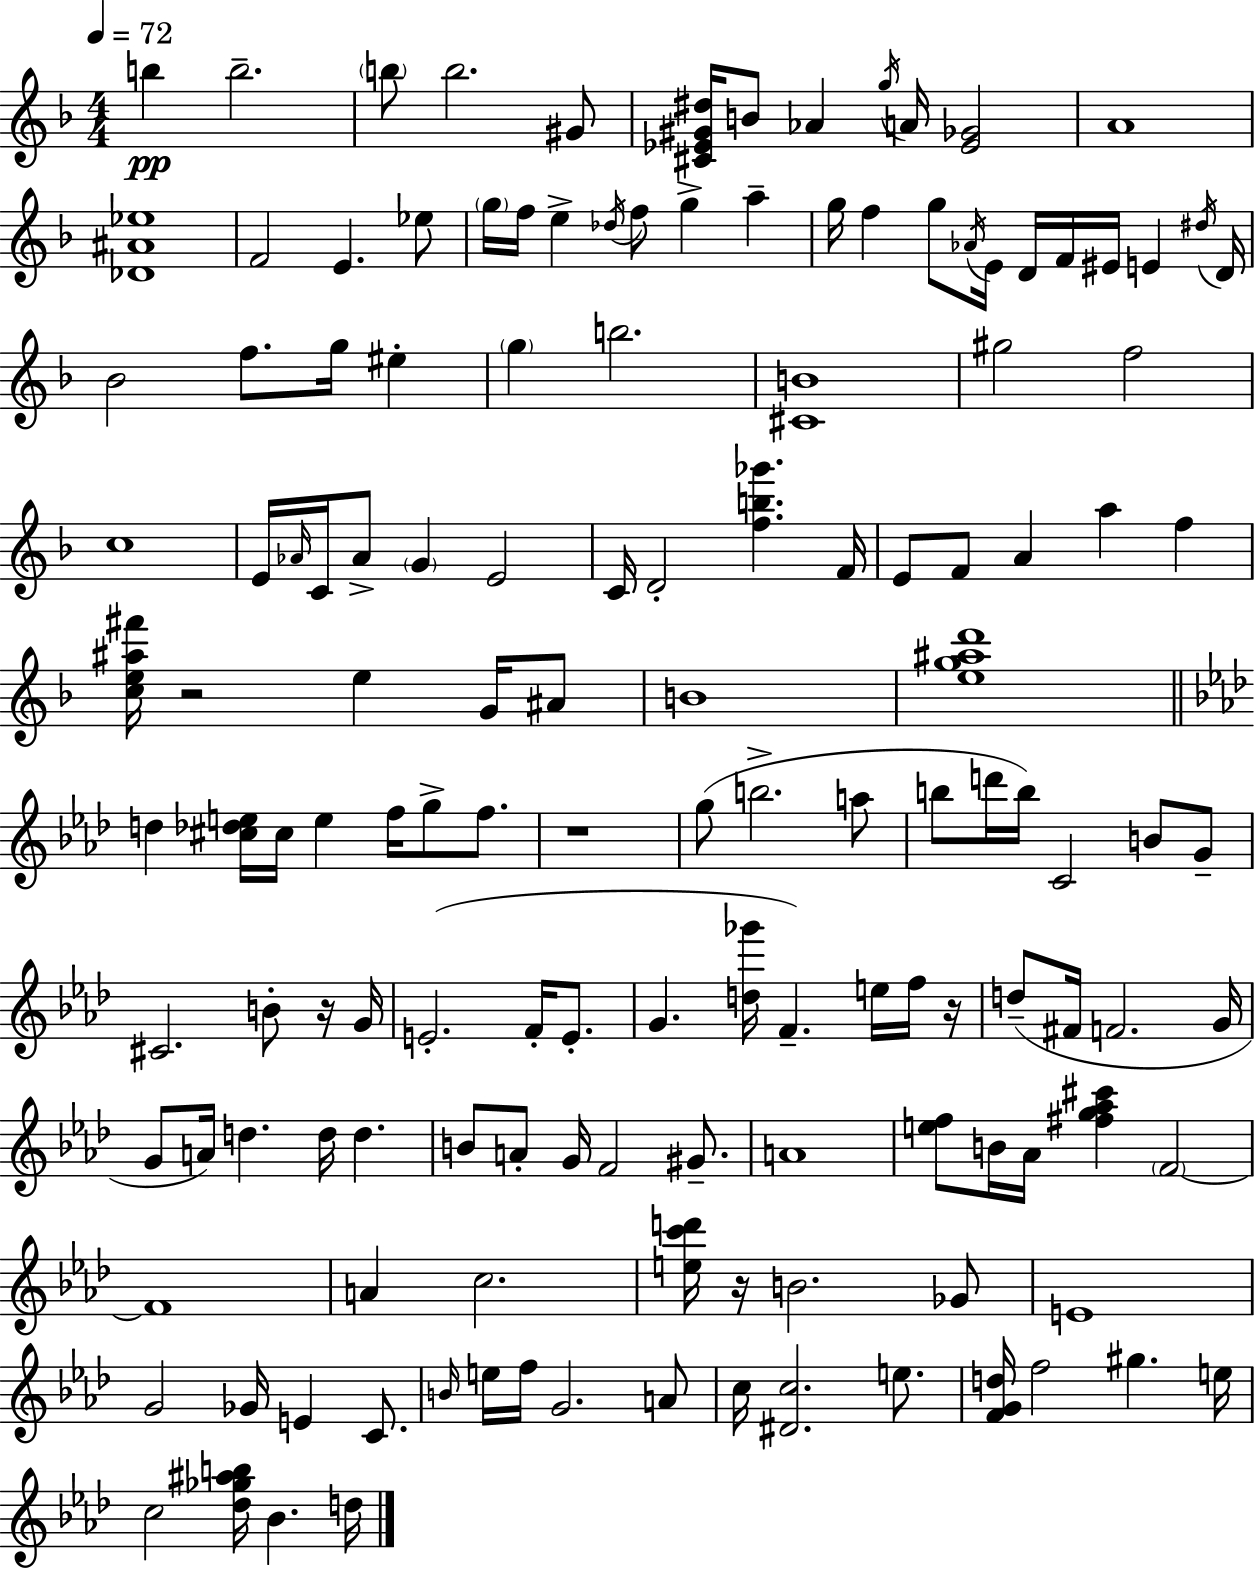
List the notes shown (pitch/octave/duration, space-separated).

B5/q B5/h. B5/e B5/h. G#4/e [C#4,Eb4,G#4,D#5]/s B4/e Ab4/q {G5/s} A4/s [Eb4,Gb4]/h A4/w [Db4,A#4,Eb5]/w F4/h E4/q. Eb5/e G5/s F5/s E5/q {Db5/s} F5/e G5/q A5/q G5/s F5/q G5/e {Ab4/s} E4/s D4/s F4/s E#4/s E4/q {D#5/s} D4/s Bb4/h F5/e. G5/s E#5/q G5/q B5/h. [C#4,B4]/w G#5/h F5/h C5/w E4/s {Ab4/s} C4/s Ab4/e G4/q E4/h C4/s D4/h [F5,B5,Gb6]/q. F4/s E4/e F4/e A4/q A5/q F5/q [C5,E5,A#5,F#6]/s R/h E5/q G4/s A#4/e B4/w [E5,G5,A#5,D6]/w D5/q [C#5,Db5,E5]/s C#5/s E5/q F5/s G5/e F5/e. R/w G5/e B5/h. A5/e B5/e D6/s B5/s C4/h B4/e G4/e C#4/h. B4/e R/s G4/s E4/h. F4/s E4/e. G4/q. [D5,Gb6]/s F4/q. E5/s F5/s R/s D5/e F#4/s F4/h. G4/s G4/e A4/s D5/q. D5/s D5/q. B4/e A4/e G4/s F4/h G#4/e. A4/w [E5,F5]/e B4/s Ab4/s [F#5,G5,Ab5,C#6]/q F4/h F4/w A4/q C5/h. [E5,C6,D6]/s R/s B4/h. Gb4/e E4/w G4/h Gb4/s E4/q C4/e. {B4/s} E5/s F5/s G4/h. A4/e C5/s [D#4,C5]/h. E5/e. [F4,G4,D5]/s F5/h G#5/q. E5/s C5/h [Db5,Gb5,A#5,B5]/s Bb4/q. D5/s